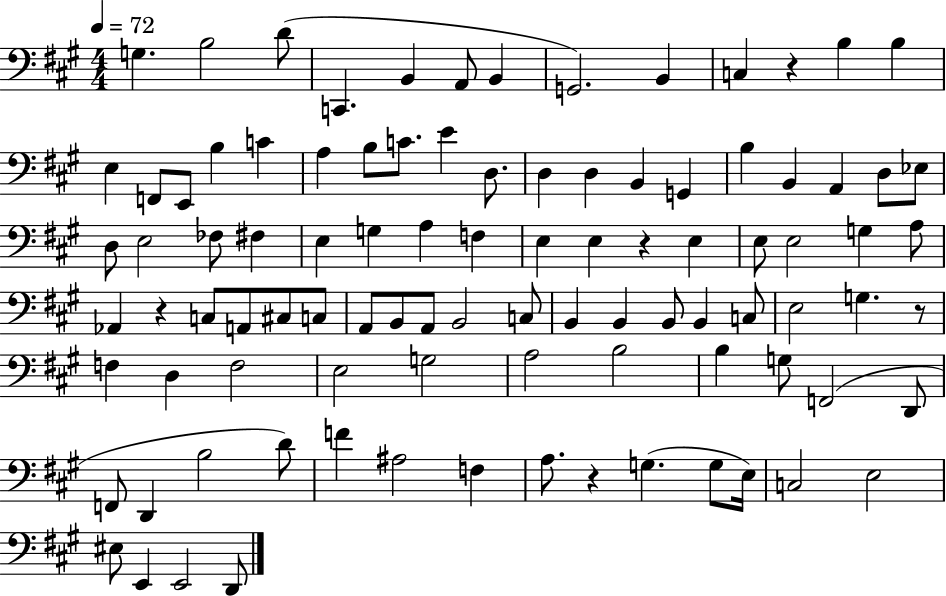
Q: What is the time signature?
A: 4/4